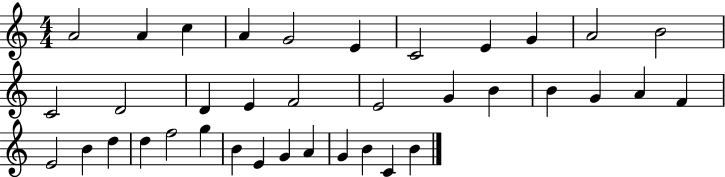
A4/h A4/q C5/q A4/q G4/h E4/q C4/h E4/q G4/q A4/h B4/h C4/h D4/h D4/q E4/q F4/h E4/h G4/q B4/q B4/q G4/q A4/q F4/q E4/h B4/q D5/q D5/q F5/h G5/q B4/q E4/q G4/q A4/q G4/q B4/q C4/q B4/q